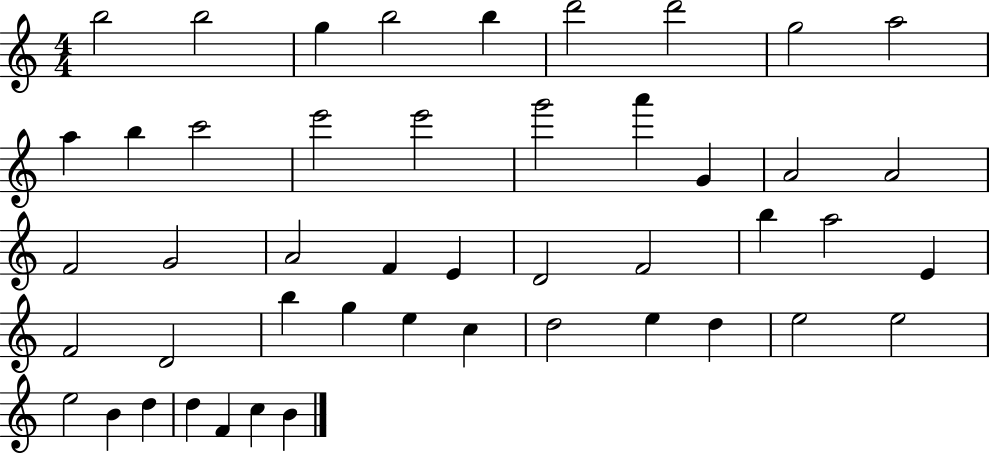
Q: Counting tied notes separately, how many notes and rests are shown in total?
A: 47